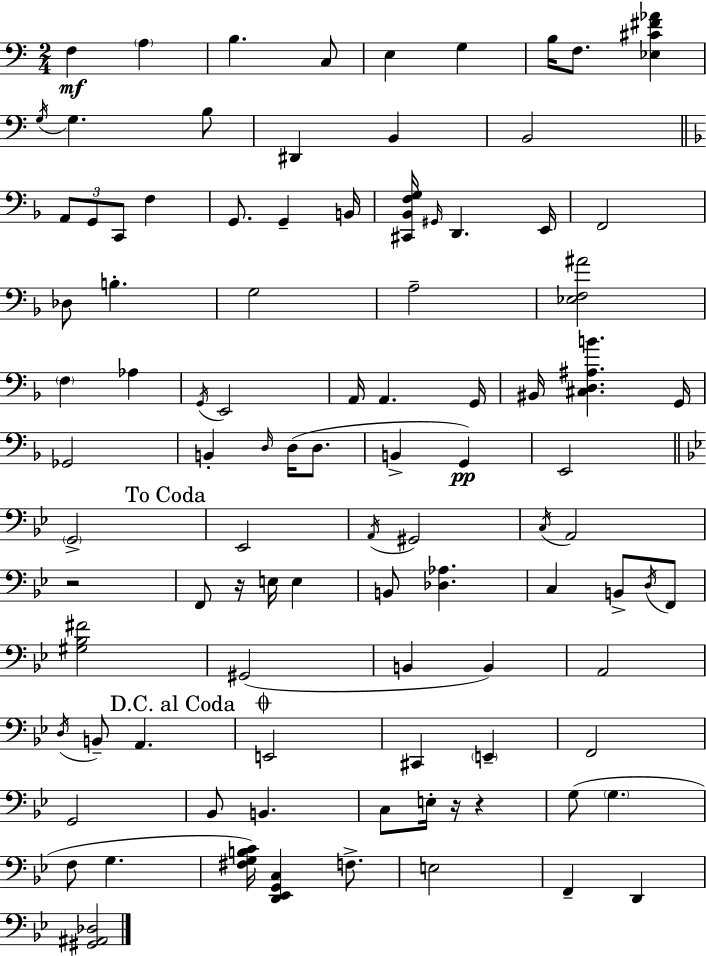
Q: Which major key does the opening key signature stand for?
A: C major